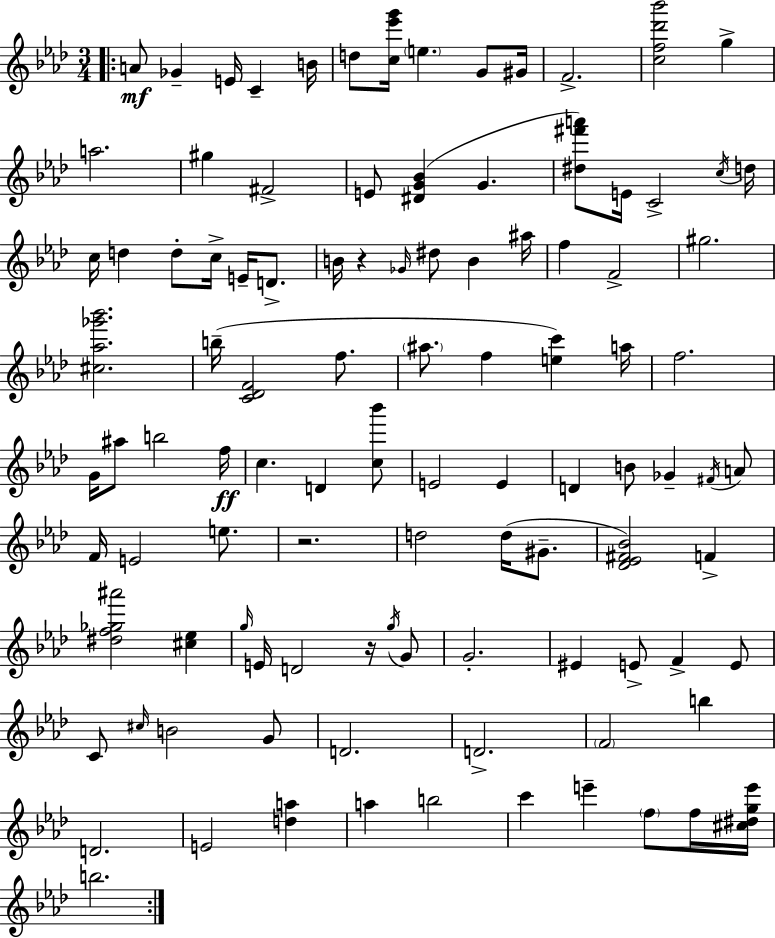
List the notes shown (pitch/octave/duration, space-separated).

A4/e Gb4/q E4/s C4/q B4/s D5/e [C5,Eb6,G6]/s E5/q. G4/e G#4/s F4/h. [C5,F5,Db6,Bb6]/h G5/q A5/h. G#5/q F#4/h E4/e [D#4,G4,Bb4]/q G4/q. [D#5,F#6,A6]/e E4/s C4/h {C5/s} D5/s C5/s D5/q D5/e C5/s E4/s D4/e. B4/s R/q {Gb4/s} D#5/e B4/q A#5/s F5/q F4/h G#5/h. [C#5,Ab5,Gb6,Bb6]/h. B5/s [C4,Db4,F4]/h F5/e. A#5/e. F5/q [E5,C6]/q A5/s F5/h. G4/s A#5/e B5/h F5/s C5/q. D4/q [C5,Bb6]/e E4/h E4/q D4/q B4/e Gb4/q {F#4/s} A4/e F4/s E4/h E5/e. R/h. D5/h D5/s G#4/e. [Db4,Eb4,F#4,Bb4]/h F4/q [D#5,F5,Gb5,A#6]/h [C#5,Eb5]/q {G5/s} E4/s D4/h R/s {G5/s} G4/e G4/h. E#4/q E4/e F4/q E4/e C4/e {C#5/s} B4/h G4/e D4/h. D4/h. F4/h B5/q D4/h. E4/h [D5,A5]/q A5/q B5/h C6/q E6/q F5/e F5/s [C#5,D#5,G5,E6]/s B5/h.